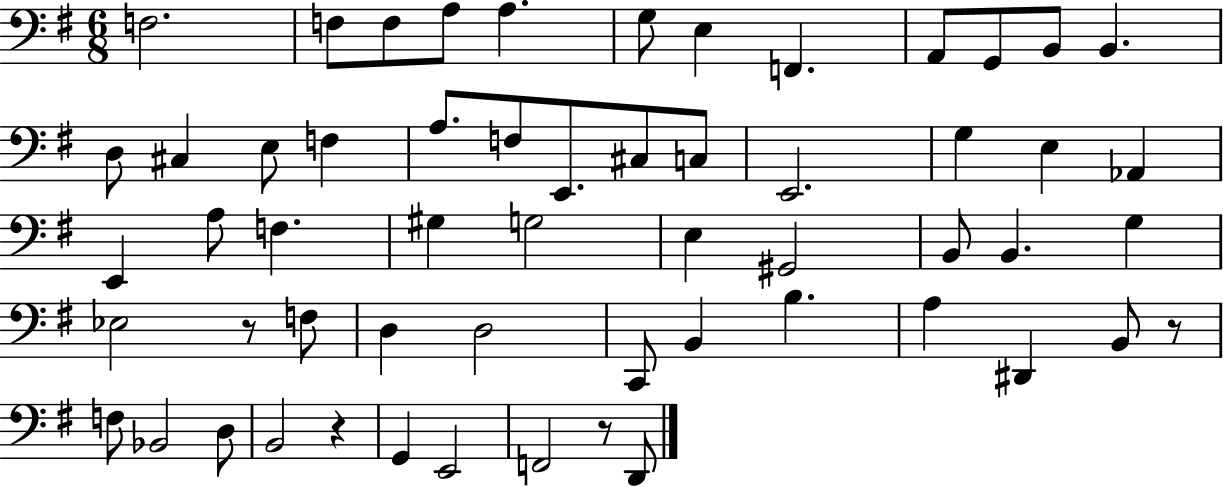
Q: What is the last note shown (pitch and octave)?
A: D2